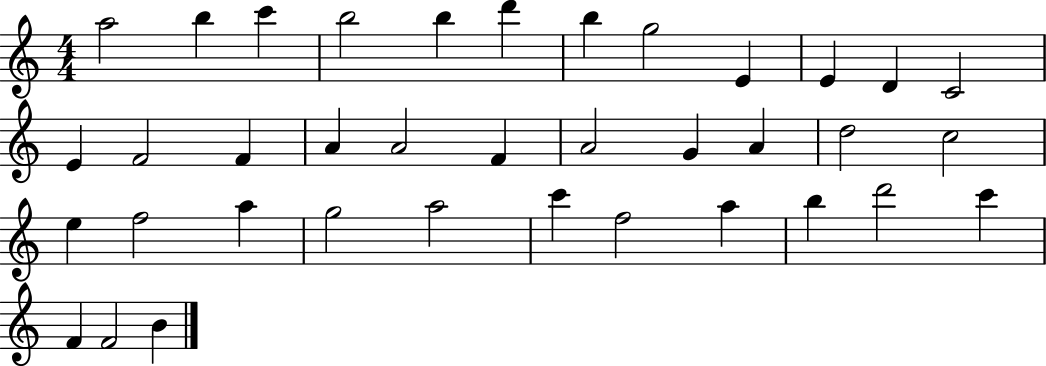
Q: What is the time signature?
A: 4/4